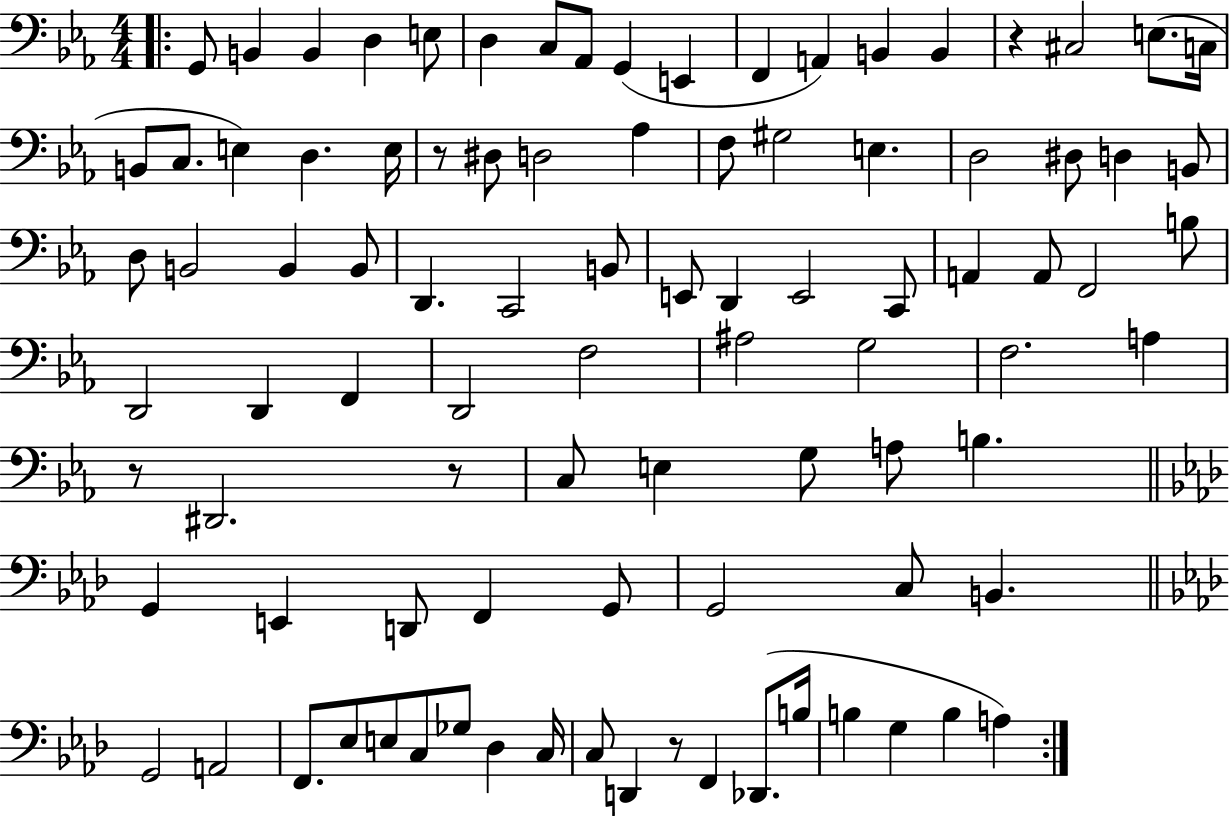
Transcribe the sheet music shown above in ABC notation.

X:1
T:
M:4/4
L:1/8
K:Eb clef=bass
|: G,, =B,,2 =B,,2 D,2 =E, | D,2 C, A,, (G,,2 =E,,2 | F,,2 =A,,2) =B,,2 =B,,2 | z2 ^C,4 (=E,3/2 =C,/2 |
=B,, C,3/2 =E,2) D,3 =E,/2 | z ^D, =D,4 A,2 | F, ^G,4 =E,3 | D,4 ^D, =D,2 =B,, |
D, =B,,4 =B,,2 =B,, | D,,3 C,,4 =B,, | =E,, D,,2 =E,,4 C,, | =A,,2 =A,, F,,4 =B, |
D,,4 D,,2 F,,2 | D,,4 F,4 | ^A,4 G,4 | F,6 =A,2 |
z ^D,,6 z | C, =E,2 G, =A, =B,3 ||
K:Ab clef=bass
G,,2 =E,,2 =D,, F,,2 G,, | G,,4 C, =B,,3 ||
K:Ab clef=bass
G,,4 =A,,4 | F,,3/2 E, =E, C, _G, D,2 C,/2 | C, =D,,2 z F,,2 (_D,,3/2 =B,/2 | =B,2 G,2 =B,2 =A,2) :|